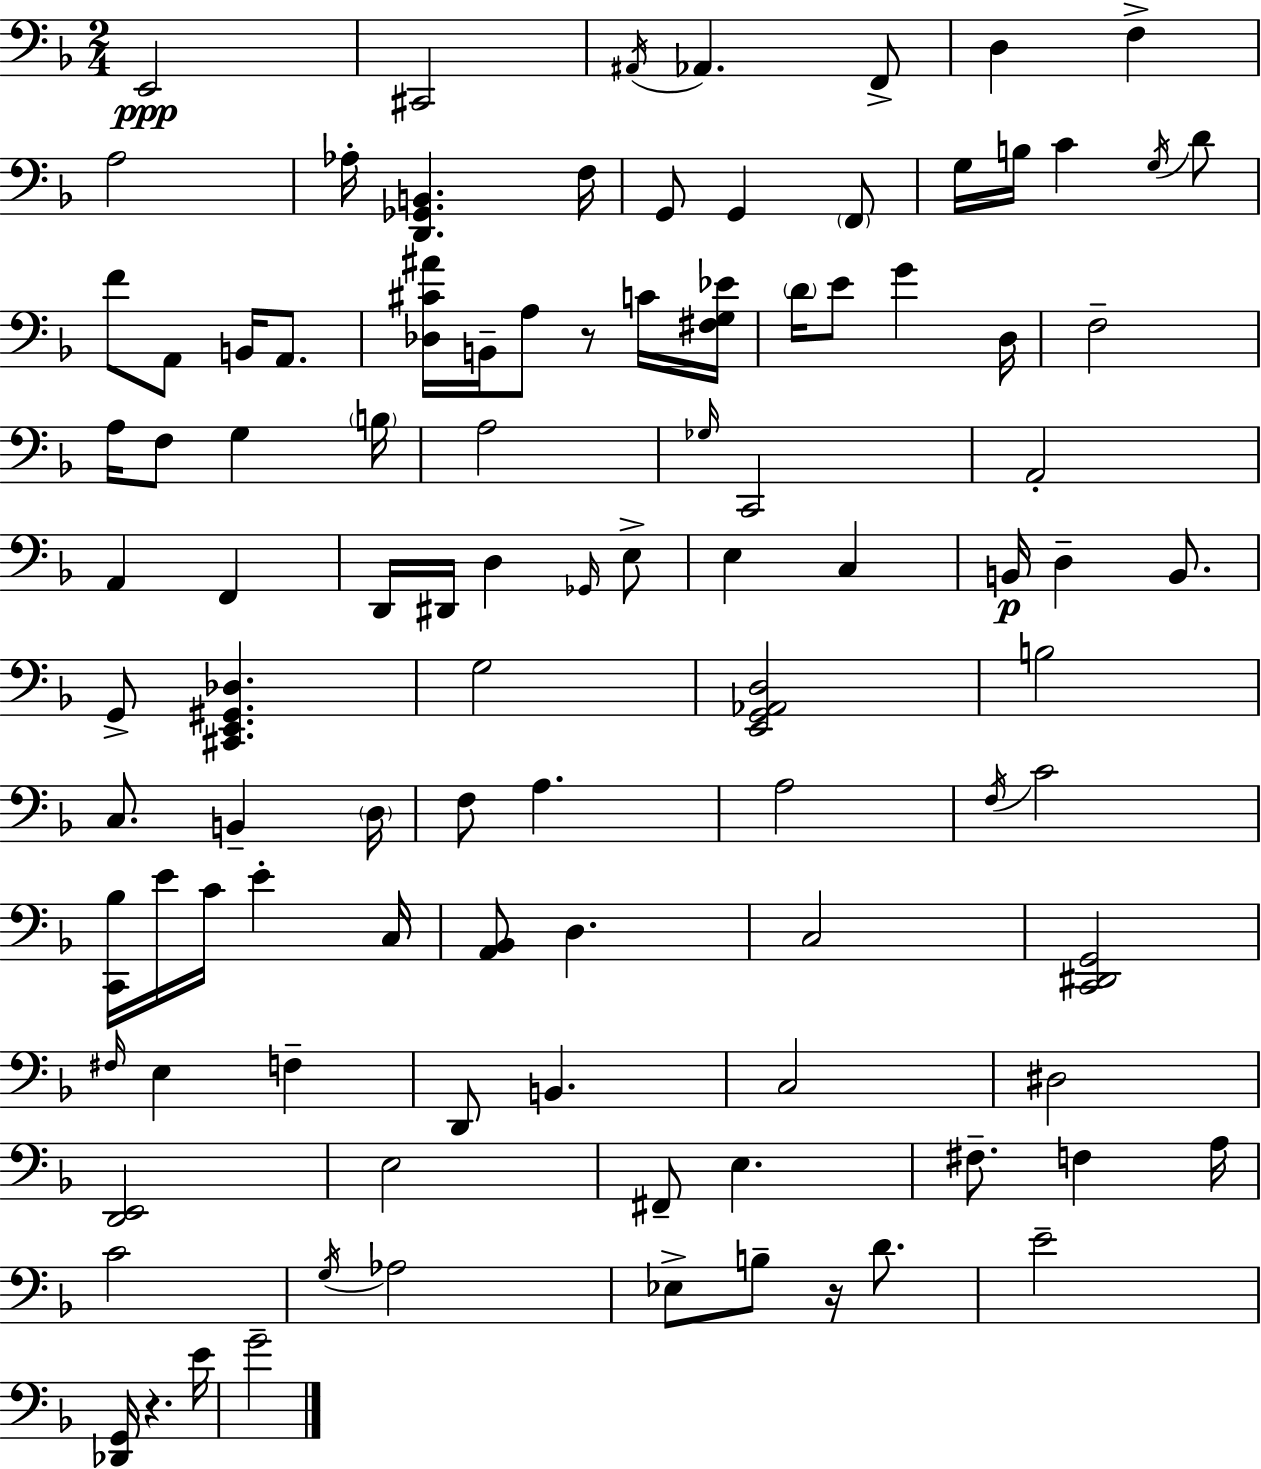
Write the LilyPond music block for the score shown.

{
  \clef bass
  \numericTimeSignature
  \time 2/4
  \key f \major
  e,2\ppp | cis,2 | \acciaccatura { ais,16 } aes,4. f,8-> | d4 f4-> | \break a2 | aes16-. <d, ges, b,>4. f16 | g,8 g,4 \parenthesize f,8 | g16 b16 c'4 \acciaccatura { g16 } d'8 | \break f'8 a,8 b,16 a,8. | <des cis' ais'>16 b,16-- a8 r8 c'16 <fis g ees'>16 | \parenthesize d'16 e'8 g'4 d16 | f2-- | \break a16 f8 g4 \parenthesize b16 | a2 | \grace { ges16 } c,2 | a,2-. | \break a,4 f,4 | d,16 dis,16 d4 \grace { ges,16 } e8-> | e4 c4 | b,16\p d4-- b,8. | \break g,8-> <cis, e, gis, des>4. | g2 | <e, g, aes, d>2 | b2 | \break c8. b,4-- \parenthesize d16 | f8 a4. | a2 | \acciaccatura { f16 } c'2 | \break <c, bes>16 e'16 c'16 e'4-. c16 | <a, bes,>8 d4. | c2 | <c, dis, g,>2 | \break \grace { fis16 } e4 f4-- | d,8 b,4. | c2 | dis2 | \break <d, e,>2 | e2 | fis,8-- e4. | fis8.-- f4 a16 | \break c'2 | \acciaccatura { g16 } aes2 | ees8-> b8-- r16 d'8. | e'2-- | \break <des, g,>16 r4. e'16 | g'2-- | \bar "|."
}